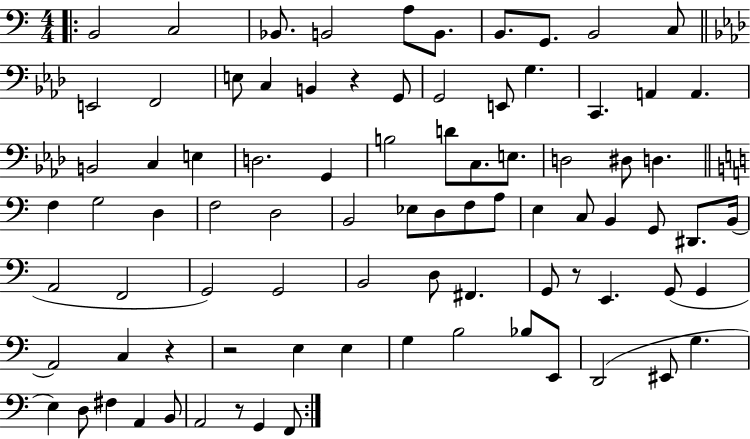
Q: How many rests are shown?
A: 5